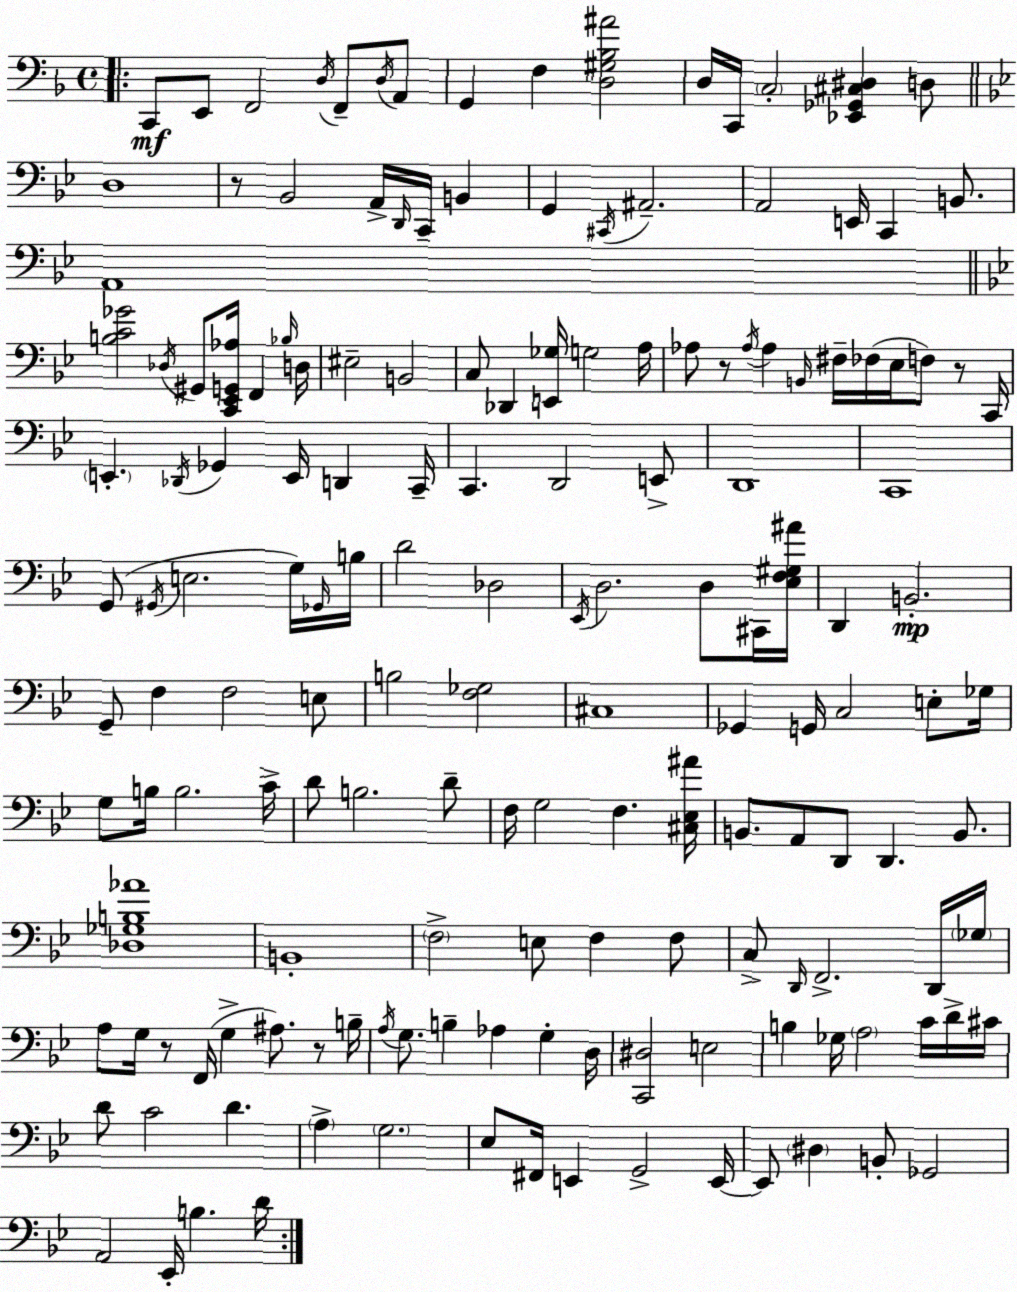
X:1
T:
M:C
L:1/8
K:Dm clef=bass
|: !mf!C,, E,, F,,4 {/D,/2} !tenuto!F,, {/D,/2} A,, | G,,2 F,2 [D,^G,B,^A]4 | D,/2 C,,/2 .C,4 [_E,,_G,,^C,^D,]2 =D, ||
K:Bb clef=bass
D,8 | z B,,4 !accent!A,,/2 {D,,/2} !tenuto!C,,/2 =B,,2 | G,,2 {/^C,,/2} !tenuto!^A,,6 | A,,4 =E,,/2 C,,2 =B,,3/2 |
A,,8 ||
K:Gm clef=bass
[=B,C_G]4 {/_D,/2} ^G,, [C,,E,,=G,,_A,]/2 F,,2 {_B,/2} =D,/2 | !tenuto!^E,4 =B,,4 | C, _D,,2 [=E,,_G,]/2 =G,4 A,/2 | _A, z {/_A,/2} _A,2 {=B,,/2} !tenuto!^F,/2 (_F,/2 E,/2 =F,) z C,,/2 |
.=E,,3 {/_D,,/2} _G,,2 =E,,/2 =D,,2 !tenuto!C,,/2 | C,,3 D,,4 !accent!=E,, | D,,8 | C,,8 |
(G,, {/^G,,/2} =E,6 =G,/2) {_G,,/2} =B,/2 | D4 _D,4 | {/E,,/2} D,6 D, ^C,,/2 [E,F,^G,^A]/2 | D,,2 !mp!.=B,,6 |
!tenuto!G,, F,2 F,4 =E, | =B,4 [F,_G,]4 | ^C,8 | _G,,2 =G,,/2 C,4 .=E, _G,/2 |
G, =B,/2 =B,6 !accent!C/2 | D =B,6 !tenuto!D | F,/2 G,4 F,3 [^C,E,^A]/2 | =B,,3/2 A,, D,, D,,3 =B,,3/2 |
[_D,_G,=B,_A]8 | .=B,,8 | !accent!F,4 =E, F,2 F, | !accent!C, {D,,/2} !accent!F,,6 D,,/2 _G,/2 |
A, G,/2 z (F,,/2 !accent!G,2 ^A,3/2) z !tenuto!=B,/2 | {/A,/2} G,3/2 !tenuto!=B,2 _A,2 .G,2 D,/2 | [C,,^D,]4 =E,4 | =B,2 _G,/2 A,4 C/2 !accent!D/2 ^C/2 |
D C4 D3 | !accent!A,2 G,6 | E, ^F,,/2 =E,,2 !accent!G,,4 =E,,/2- | =E,, ^D,2 .=B,, _G,,4 |
A,,4 .E,,/2 =B,3 D/2 :|